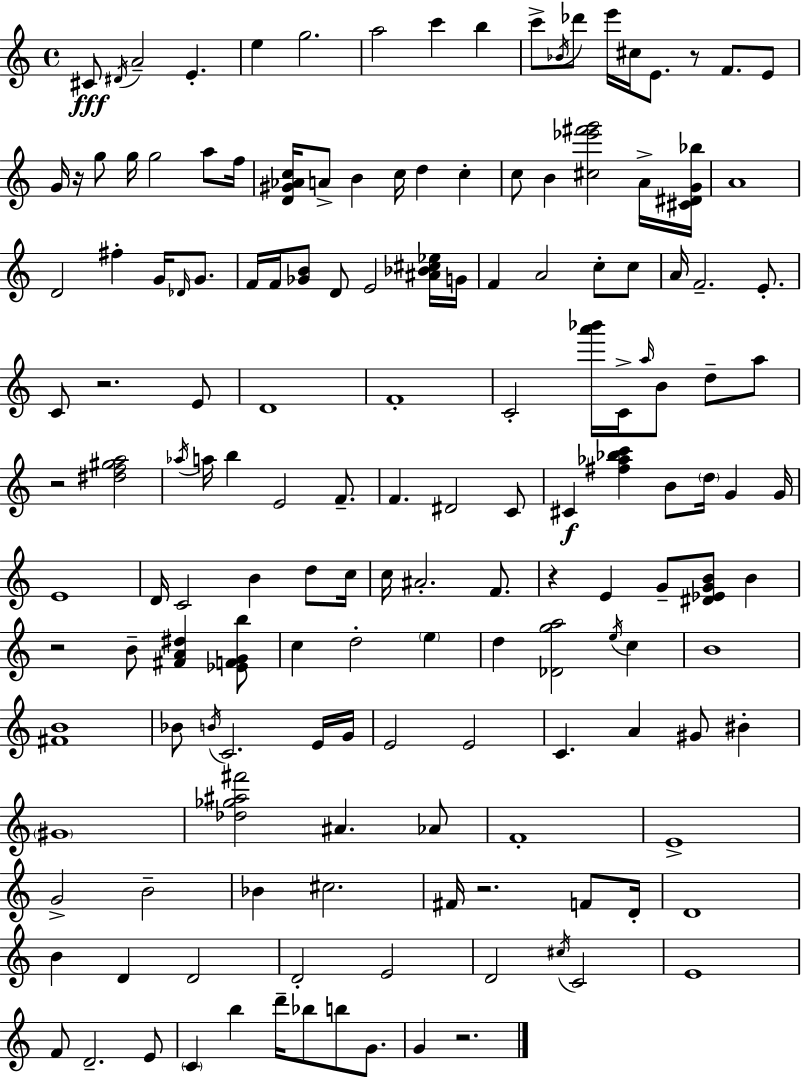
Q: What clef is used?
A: treble